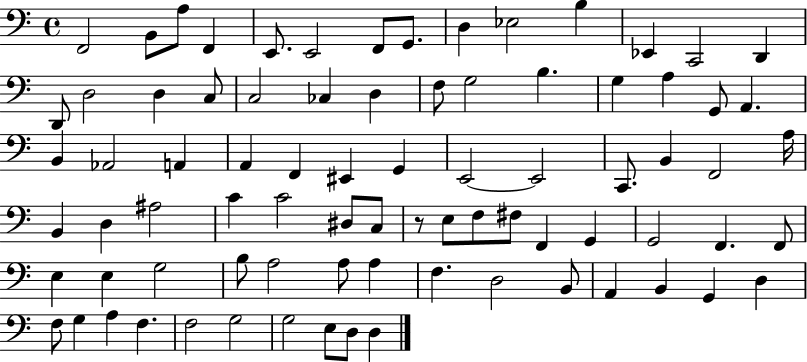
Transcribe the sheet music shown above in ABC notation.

X:1
T:
M:C
L:1/8
K:C clef=bass
F,,4 B,, A, F,,2 | E,,3/2 E,,4 F,, G,,3/2 | D,2 _E,4 B,2 | _E,,2 C,,4 D,,2 |
D,, D,4 D,2 C, | C,4 _C,2 D,2 | F, G,4 B,3 | G,2 A,2 G,, A,,3 |
B,,2 _A,,4 =A,,2 | A,,2 F,,2 ^E,,2 G,,2 | E,,4- E,,4 | C,,3/2 B,,2 F,,4 A,/2 |
B,,2 D,2 ^A,4 | C2 C4 ^D, C, | z E, F, ^F, =F,,2 G,,2 | G,,4 F,,3 F,, |
E,2 E,2 G,4 | B, A,4 A, A,2 | F,3 D,4 B,, | A,,2 B,,2 G,,2 D,2 |
F, G,2 A,2 F,3 | F,4 G,4 | G,4 E, D, D,2 |]